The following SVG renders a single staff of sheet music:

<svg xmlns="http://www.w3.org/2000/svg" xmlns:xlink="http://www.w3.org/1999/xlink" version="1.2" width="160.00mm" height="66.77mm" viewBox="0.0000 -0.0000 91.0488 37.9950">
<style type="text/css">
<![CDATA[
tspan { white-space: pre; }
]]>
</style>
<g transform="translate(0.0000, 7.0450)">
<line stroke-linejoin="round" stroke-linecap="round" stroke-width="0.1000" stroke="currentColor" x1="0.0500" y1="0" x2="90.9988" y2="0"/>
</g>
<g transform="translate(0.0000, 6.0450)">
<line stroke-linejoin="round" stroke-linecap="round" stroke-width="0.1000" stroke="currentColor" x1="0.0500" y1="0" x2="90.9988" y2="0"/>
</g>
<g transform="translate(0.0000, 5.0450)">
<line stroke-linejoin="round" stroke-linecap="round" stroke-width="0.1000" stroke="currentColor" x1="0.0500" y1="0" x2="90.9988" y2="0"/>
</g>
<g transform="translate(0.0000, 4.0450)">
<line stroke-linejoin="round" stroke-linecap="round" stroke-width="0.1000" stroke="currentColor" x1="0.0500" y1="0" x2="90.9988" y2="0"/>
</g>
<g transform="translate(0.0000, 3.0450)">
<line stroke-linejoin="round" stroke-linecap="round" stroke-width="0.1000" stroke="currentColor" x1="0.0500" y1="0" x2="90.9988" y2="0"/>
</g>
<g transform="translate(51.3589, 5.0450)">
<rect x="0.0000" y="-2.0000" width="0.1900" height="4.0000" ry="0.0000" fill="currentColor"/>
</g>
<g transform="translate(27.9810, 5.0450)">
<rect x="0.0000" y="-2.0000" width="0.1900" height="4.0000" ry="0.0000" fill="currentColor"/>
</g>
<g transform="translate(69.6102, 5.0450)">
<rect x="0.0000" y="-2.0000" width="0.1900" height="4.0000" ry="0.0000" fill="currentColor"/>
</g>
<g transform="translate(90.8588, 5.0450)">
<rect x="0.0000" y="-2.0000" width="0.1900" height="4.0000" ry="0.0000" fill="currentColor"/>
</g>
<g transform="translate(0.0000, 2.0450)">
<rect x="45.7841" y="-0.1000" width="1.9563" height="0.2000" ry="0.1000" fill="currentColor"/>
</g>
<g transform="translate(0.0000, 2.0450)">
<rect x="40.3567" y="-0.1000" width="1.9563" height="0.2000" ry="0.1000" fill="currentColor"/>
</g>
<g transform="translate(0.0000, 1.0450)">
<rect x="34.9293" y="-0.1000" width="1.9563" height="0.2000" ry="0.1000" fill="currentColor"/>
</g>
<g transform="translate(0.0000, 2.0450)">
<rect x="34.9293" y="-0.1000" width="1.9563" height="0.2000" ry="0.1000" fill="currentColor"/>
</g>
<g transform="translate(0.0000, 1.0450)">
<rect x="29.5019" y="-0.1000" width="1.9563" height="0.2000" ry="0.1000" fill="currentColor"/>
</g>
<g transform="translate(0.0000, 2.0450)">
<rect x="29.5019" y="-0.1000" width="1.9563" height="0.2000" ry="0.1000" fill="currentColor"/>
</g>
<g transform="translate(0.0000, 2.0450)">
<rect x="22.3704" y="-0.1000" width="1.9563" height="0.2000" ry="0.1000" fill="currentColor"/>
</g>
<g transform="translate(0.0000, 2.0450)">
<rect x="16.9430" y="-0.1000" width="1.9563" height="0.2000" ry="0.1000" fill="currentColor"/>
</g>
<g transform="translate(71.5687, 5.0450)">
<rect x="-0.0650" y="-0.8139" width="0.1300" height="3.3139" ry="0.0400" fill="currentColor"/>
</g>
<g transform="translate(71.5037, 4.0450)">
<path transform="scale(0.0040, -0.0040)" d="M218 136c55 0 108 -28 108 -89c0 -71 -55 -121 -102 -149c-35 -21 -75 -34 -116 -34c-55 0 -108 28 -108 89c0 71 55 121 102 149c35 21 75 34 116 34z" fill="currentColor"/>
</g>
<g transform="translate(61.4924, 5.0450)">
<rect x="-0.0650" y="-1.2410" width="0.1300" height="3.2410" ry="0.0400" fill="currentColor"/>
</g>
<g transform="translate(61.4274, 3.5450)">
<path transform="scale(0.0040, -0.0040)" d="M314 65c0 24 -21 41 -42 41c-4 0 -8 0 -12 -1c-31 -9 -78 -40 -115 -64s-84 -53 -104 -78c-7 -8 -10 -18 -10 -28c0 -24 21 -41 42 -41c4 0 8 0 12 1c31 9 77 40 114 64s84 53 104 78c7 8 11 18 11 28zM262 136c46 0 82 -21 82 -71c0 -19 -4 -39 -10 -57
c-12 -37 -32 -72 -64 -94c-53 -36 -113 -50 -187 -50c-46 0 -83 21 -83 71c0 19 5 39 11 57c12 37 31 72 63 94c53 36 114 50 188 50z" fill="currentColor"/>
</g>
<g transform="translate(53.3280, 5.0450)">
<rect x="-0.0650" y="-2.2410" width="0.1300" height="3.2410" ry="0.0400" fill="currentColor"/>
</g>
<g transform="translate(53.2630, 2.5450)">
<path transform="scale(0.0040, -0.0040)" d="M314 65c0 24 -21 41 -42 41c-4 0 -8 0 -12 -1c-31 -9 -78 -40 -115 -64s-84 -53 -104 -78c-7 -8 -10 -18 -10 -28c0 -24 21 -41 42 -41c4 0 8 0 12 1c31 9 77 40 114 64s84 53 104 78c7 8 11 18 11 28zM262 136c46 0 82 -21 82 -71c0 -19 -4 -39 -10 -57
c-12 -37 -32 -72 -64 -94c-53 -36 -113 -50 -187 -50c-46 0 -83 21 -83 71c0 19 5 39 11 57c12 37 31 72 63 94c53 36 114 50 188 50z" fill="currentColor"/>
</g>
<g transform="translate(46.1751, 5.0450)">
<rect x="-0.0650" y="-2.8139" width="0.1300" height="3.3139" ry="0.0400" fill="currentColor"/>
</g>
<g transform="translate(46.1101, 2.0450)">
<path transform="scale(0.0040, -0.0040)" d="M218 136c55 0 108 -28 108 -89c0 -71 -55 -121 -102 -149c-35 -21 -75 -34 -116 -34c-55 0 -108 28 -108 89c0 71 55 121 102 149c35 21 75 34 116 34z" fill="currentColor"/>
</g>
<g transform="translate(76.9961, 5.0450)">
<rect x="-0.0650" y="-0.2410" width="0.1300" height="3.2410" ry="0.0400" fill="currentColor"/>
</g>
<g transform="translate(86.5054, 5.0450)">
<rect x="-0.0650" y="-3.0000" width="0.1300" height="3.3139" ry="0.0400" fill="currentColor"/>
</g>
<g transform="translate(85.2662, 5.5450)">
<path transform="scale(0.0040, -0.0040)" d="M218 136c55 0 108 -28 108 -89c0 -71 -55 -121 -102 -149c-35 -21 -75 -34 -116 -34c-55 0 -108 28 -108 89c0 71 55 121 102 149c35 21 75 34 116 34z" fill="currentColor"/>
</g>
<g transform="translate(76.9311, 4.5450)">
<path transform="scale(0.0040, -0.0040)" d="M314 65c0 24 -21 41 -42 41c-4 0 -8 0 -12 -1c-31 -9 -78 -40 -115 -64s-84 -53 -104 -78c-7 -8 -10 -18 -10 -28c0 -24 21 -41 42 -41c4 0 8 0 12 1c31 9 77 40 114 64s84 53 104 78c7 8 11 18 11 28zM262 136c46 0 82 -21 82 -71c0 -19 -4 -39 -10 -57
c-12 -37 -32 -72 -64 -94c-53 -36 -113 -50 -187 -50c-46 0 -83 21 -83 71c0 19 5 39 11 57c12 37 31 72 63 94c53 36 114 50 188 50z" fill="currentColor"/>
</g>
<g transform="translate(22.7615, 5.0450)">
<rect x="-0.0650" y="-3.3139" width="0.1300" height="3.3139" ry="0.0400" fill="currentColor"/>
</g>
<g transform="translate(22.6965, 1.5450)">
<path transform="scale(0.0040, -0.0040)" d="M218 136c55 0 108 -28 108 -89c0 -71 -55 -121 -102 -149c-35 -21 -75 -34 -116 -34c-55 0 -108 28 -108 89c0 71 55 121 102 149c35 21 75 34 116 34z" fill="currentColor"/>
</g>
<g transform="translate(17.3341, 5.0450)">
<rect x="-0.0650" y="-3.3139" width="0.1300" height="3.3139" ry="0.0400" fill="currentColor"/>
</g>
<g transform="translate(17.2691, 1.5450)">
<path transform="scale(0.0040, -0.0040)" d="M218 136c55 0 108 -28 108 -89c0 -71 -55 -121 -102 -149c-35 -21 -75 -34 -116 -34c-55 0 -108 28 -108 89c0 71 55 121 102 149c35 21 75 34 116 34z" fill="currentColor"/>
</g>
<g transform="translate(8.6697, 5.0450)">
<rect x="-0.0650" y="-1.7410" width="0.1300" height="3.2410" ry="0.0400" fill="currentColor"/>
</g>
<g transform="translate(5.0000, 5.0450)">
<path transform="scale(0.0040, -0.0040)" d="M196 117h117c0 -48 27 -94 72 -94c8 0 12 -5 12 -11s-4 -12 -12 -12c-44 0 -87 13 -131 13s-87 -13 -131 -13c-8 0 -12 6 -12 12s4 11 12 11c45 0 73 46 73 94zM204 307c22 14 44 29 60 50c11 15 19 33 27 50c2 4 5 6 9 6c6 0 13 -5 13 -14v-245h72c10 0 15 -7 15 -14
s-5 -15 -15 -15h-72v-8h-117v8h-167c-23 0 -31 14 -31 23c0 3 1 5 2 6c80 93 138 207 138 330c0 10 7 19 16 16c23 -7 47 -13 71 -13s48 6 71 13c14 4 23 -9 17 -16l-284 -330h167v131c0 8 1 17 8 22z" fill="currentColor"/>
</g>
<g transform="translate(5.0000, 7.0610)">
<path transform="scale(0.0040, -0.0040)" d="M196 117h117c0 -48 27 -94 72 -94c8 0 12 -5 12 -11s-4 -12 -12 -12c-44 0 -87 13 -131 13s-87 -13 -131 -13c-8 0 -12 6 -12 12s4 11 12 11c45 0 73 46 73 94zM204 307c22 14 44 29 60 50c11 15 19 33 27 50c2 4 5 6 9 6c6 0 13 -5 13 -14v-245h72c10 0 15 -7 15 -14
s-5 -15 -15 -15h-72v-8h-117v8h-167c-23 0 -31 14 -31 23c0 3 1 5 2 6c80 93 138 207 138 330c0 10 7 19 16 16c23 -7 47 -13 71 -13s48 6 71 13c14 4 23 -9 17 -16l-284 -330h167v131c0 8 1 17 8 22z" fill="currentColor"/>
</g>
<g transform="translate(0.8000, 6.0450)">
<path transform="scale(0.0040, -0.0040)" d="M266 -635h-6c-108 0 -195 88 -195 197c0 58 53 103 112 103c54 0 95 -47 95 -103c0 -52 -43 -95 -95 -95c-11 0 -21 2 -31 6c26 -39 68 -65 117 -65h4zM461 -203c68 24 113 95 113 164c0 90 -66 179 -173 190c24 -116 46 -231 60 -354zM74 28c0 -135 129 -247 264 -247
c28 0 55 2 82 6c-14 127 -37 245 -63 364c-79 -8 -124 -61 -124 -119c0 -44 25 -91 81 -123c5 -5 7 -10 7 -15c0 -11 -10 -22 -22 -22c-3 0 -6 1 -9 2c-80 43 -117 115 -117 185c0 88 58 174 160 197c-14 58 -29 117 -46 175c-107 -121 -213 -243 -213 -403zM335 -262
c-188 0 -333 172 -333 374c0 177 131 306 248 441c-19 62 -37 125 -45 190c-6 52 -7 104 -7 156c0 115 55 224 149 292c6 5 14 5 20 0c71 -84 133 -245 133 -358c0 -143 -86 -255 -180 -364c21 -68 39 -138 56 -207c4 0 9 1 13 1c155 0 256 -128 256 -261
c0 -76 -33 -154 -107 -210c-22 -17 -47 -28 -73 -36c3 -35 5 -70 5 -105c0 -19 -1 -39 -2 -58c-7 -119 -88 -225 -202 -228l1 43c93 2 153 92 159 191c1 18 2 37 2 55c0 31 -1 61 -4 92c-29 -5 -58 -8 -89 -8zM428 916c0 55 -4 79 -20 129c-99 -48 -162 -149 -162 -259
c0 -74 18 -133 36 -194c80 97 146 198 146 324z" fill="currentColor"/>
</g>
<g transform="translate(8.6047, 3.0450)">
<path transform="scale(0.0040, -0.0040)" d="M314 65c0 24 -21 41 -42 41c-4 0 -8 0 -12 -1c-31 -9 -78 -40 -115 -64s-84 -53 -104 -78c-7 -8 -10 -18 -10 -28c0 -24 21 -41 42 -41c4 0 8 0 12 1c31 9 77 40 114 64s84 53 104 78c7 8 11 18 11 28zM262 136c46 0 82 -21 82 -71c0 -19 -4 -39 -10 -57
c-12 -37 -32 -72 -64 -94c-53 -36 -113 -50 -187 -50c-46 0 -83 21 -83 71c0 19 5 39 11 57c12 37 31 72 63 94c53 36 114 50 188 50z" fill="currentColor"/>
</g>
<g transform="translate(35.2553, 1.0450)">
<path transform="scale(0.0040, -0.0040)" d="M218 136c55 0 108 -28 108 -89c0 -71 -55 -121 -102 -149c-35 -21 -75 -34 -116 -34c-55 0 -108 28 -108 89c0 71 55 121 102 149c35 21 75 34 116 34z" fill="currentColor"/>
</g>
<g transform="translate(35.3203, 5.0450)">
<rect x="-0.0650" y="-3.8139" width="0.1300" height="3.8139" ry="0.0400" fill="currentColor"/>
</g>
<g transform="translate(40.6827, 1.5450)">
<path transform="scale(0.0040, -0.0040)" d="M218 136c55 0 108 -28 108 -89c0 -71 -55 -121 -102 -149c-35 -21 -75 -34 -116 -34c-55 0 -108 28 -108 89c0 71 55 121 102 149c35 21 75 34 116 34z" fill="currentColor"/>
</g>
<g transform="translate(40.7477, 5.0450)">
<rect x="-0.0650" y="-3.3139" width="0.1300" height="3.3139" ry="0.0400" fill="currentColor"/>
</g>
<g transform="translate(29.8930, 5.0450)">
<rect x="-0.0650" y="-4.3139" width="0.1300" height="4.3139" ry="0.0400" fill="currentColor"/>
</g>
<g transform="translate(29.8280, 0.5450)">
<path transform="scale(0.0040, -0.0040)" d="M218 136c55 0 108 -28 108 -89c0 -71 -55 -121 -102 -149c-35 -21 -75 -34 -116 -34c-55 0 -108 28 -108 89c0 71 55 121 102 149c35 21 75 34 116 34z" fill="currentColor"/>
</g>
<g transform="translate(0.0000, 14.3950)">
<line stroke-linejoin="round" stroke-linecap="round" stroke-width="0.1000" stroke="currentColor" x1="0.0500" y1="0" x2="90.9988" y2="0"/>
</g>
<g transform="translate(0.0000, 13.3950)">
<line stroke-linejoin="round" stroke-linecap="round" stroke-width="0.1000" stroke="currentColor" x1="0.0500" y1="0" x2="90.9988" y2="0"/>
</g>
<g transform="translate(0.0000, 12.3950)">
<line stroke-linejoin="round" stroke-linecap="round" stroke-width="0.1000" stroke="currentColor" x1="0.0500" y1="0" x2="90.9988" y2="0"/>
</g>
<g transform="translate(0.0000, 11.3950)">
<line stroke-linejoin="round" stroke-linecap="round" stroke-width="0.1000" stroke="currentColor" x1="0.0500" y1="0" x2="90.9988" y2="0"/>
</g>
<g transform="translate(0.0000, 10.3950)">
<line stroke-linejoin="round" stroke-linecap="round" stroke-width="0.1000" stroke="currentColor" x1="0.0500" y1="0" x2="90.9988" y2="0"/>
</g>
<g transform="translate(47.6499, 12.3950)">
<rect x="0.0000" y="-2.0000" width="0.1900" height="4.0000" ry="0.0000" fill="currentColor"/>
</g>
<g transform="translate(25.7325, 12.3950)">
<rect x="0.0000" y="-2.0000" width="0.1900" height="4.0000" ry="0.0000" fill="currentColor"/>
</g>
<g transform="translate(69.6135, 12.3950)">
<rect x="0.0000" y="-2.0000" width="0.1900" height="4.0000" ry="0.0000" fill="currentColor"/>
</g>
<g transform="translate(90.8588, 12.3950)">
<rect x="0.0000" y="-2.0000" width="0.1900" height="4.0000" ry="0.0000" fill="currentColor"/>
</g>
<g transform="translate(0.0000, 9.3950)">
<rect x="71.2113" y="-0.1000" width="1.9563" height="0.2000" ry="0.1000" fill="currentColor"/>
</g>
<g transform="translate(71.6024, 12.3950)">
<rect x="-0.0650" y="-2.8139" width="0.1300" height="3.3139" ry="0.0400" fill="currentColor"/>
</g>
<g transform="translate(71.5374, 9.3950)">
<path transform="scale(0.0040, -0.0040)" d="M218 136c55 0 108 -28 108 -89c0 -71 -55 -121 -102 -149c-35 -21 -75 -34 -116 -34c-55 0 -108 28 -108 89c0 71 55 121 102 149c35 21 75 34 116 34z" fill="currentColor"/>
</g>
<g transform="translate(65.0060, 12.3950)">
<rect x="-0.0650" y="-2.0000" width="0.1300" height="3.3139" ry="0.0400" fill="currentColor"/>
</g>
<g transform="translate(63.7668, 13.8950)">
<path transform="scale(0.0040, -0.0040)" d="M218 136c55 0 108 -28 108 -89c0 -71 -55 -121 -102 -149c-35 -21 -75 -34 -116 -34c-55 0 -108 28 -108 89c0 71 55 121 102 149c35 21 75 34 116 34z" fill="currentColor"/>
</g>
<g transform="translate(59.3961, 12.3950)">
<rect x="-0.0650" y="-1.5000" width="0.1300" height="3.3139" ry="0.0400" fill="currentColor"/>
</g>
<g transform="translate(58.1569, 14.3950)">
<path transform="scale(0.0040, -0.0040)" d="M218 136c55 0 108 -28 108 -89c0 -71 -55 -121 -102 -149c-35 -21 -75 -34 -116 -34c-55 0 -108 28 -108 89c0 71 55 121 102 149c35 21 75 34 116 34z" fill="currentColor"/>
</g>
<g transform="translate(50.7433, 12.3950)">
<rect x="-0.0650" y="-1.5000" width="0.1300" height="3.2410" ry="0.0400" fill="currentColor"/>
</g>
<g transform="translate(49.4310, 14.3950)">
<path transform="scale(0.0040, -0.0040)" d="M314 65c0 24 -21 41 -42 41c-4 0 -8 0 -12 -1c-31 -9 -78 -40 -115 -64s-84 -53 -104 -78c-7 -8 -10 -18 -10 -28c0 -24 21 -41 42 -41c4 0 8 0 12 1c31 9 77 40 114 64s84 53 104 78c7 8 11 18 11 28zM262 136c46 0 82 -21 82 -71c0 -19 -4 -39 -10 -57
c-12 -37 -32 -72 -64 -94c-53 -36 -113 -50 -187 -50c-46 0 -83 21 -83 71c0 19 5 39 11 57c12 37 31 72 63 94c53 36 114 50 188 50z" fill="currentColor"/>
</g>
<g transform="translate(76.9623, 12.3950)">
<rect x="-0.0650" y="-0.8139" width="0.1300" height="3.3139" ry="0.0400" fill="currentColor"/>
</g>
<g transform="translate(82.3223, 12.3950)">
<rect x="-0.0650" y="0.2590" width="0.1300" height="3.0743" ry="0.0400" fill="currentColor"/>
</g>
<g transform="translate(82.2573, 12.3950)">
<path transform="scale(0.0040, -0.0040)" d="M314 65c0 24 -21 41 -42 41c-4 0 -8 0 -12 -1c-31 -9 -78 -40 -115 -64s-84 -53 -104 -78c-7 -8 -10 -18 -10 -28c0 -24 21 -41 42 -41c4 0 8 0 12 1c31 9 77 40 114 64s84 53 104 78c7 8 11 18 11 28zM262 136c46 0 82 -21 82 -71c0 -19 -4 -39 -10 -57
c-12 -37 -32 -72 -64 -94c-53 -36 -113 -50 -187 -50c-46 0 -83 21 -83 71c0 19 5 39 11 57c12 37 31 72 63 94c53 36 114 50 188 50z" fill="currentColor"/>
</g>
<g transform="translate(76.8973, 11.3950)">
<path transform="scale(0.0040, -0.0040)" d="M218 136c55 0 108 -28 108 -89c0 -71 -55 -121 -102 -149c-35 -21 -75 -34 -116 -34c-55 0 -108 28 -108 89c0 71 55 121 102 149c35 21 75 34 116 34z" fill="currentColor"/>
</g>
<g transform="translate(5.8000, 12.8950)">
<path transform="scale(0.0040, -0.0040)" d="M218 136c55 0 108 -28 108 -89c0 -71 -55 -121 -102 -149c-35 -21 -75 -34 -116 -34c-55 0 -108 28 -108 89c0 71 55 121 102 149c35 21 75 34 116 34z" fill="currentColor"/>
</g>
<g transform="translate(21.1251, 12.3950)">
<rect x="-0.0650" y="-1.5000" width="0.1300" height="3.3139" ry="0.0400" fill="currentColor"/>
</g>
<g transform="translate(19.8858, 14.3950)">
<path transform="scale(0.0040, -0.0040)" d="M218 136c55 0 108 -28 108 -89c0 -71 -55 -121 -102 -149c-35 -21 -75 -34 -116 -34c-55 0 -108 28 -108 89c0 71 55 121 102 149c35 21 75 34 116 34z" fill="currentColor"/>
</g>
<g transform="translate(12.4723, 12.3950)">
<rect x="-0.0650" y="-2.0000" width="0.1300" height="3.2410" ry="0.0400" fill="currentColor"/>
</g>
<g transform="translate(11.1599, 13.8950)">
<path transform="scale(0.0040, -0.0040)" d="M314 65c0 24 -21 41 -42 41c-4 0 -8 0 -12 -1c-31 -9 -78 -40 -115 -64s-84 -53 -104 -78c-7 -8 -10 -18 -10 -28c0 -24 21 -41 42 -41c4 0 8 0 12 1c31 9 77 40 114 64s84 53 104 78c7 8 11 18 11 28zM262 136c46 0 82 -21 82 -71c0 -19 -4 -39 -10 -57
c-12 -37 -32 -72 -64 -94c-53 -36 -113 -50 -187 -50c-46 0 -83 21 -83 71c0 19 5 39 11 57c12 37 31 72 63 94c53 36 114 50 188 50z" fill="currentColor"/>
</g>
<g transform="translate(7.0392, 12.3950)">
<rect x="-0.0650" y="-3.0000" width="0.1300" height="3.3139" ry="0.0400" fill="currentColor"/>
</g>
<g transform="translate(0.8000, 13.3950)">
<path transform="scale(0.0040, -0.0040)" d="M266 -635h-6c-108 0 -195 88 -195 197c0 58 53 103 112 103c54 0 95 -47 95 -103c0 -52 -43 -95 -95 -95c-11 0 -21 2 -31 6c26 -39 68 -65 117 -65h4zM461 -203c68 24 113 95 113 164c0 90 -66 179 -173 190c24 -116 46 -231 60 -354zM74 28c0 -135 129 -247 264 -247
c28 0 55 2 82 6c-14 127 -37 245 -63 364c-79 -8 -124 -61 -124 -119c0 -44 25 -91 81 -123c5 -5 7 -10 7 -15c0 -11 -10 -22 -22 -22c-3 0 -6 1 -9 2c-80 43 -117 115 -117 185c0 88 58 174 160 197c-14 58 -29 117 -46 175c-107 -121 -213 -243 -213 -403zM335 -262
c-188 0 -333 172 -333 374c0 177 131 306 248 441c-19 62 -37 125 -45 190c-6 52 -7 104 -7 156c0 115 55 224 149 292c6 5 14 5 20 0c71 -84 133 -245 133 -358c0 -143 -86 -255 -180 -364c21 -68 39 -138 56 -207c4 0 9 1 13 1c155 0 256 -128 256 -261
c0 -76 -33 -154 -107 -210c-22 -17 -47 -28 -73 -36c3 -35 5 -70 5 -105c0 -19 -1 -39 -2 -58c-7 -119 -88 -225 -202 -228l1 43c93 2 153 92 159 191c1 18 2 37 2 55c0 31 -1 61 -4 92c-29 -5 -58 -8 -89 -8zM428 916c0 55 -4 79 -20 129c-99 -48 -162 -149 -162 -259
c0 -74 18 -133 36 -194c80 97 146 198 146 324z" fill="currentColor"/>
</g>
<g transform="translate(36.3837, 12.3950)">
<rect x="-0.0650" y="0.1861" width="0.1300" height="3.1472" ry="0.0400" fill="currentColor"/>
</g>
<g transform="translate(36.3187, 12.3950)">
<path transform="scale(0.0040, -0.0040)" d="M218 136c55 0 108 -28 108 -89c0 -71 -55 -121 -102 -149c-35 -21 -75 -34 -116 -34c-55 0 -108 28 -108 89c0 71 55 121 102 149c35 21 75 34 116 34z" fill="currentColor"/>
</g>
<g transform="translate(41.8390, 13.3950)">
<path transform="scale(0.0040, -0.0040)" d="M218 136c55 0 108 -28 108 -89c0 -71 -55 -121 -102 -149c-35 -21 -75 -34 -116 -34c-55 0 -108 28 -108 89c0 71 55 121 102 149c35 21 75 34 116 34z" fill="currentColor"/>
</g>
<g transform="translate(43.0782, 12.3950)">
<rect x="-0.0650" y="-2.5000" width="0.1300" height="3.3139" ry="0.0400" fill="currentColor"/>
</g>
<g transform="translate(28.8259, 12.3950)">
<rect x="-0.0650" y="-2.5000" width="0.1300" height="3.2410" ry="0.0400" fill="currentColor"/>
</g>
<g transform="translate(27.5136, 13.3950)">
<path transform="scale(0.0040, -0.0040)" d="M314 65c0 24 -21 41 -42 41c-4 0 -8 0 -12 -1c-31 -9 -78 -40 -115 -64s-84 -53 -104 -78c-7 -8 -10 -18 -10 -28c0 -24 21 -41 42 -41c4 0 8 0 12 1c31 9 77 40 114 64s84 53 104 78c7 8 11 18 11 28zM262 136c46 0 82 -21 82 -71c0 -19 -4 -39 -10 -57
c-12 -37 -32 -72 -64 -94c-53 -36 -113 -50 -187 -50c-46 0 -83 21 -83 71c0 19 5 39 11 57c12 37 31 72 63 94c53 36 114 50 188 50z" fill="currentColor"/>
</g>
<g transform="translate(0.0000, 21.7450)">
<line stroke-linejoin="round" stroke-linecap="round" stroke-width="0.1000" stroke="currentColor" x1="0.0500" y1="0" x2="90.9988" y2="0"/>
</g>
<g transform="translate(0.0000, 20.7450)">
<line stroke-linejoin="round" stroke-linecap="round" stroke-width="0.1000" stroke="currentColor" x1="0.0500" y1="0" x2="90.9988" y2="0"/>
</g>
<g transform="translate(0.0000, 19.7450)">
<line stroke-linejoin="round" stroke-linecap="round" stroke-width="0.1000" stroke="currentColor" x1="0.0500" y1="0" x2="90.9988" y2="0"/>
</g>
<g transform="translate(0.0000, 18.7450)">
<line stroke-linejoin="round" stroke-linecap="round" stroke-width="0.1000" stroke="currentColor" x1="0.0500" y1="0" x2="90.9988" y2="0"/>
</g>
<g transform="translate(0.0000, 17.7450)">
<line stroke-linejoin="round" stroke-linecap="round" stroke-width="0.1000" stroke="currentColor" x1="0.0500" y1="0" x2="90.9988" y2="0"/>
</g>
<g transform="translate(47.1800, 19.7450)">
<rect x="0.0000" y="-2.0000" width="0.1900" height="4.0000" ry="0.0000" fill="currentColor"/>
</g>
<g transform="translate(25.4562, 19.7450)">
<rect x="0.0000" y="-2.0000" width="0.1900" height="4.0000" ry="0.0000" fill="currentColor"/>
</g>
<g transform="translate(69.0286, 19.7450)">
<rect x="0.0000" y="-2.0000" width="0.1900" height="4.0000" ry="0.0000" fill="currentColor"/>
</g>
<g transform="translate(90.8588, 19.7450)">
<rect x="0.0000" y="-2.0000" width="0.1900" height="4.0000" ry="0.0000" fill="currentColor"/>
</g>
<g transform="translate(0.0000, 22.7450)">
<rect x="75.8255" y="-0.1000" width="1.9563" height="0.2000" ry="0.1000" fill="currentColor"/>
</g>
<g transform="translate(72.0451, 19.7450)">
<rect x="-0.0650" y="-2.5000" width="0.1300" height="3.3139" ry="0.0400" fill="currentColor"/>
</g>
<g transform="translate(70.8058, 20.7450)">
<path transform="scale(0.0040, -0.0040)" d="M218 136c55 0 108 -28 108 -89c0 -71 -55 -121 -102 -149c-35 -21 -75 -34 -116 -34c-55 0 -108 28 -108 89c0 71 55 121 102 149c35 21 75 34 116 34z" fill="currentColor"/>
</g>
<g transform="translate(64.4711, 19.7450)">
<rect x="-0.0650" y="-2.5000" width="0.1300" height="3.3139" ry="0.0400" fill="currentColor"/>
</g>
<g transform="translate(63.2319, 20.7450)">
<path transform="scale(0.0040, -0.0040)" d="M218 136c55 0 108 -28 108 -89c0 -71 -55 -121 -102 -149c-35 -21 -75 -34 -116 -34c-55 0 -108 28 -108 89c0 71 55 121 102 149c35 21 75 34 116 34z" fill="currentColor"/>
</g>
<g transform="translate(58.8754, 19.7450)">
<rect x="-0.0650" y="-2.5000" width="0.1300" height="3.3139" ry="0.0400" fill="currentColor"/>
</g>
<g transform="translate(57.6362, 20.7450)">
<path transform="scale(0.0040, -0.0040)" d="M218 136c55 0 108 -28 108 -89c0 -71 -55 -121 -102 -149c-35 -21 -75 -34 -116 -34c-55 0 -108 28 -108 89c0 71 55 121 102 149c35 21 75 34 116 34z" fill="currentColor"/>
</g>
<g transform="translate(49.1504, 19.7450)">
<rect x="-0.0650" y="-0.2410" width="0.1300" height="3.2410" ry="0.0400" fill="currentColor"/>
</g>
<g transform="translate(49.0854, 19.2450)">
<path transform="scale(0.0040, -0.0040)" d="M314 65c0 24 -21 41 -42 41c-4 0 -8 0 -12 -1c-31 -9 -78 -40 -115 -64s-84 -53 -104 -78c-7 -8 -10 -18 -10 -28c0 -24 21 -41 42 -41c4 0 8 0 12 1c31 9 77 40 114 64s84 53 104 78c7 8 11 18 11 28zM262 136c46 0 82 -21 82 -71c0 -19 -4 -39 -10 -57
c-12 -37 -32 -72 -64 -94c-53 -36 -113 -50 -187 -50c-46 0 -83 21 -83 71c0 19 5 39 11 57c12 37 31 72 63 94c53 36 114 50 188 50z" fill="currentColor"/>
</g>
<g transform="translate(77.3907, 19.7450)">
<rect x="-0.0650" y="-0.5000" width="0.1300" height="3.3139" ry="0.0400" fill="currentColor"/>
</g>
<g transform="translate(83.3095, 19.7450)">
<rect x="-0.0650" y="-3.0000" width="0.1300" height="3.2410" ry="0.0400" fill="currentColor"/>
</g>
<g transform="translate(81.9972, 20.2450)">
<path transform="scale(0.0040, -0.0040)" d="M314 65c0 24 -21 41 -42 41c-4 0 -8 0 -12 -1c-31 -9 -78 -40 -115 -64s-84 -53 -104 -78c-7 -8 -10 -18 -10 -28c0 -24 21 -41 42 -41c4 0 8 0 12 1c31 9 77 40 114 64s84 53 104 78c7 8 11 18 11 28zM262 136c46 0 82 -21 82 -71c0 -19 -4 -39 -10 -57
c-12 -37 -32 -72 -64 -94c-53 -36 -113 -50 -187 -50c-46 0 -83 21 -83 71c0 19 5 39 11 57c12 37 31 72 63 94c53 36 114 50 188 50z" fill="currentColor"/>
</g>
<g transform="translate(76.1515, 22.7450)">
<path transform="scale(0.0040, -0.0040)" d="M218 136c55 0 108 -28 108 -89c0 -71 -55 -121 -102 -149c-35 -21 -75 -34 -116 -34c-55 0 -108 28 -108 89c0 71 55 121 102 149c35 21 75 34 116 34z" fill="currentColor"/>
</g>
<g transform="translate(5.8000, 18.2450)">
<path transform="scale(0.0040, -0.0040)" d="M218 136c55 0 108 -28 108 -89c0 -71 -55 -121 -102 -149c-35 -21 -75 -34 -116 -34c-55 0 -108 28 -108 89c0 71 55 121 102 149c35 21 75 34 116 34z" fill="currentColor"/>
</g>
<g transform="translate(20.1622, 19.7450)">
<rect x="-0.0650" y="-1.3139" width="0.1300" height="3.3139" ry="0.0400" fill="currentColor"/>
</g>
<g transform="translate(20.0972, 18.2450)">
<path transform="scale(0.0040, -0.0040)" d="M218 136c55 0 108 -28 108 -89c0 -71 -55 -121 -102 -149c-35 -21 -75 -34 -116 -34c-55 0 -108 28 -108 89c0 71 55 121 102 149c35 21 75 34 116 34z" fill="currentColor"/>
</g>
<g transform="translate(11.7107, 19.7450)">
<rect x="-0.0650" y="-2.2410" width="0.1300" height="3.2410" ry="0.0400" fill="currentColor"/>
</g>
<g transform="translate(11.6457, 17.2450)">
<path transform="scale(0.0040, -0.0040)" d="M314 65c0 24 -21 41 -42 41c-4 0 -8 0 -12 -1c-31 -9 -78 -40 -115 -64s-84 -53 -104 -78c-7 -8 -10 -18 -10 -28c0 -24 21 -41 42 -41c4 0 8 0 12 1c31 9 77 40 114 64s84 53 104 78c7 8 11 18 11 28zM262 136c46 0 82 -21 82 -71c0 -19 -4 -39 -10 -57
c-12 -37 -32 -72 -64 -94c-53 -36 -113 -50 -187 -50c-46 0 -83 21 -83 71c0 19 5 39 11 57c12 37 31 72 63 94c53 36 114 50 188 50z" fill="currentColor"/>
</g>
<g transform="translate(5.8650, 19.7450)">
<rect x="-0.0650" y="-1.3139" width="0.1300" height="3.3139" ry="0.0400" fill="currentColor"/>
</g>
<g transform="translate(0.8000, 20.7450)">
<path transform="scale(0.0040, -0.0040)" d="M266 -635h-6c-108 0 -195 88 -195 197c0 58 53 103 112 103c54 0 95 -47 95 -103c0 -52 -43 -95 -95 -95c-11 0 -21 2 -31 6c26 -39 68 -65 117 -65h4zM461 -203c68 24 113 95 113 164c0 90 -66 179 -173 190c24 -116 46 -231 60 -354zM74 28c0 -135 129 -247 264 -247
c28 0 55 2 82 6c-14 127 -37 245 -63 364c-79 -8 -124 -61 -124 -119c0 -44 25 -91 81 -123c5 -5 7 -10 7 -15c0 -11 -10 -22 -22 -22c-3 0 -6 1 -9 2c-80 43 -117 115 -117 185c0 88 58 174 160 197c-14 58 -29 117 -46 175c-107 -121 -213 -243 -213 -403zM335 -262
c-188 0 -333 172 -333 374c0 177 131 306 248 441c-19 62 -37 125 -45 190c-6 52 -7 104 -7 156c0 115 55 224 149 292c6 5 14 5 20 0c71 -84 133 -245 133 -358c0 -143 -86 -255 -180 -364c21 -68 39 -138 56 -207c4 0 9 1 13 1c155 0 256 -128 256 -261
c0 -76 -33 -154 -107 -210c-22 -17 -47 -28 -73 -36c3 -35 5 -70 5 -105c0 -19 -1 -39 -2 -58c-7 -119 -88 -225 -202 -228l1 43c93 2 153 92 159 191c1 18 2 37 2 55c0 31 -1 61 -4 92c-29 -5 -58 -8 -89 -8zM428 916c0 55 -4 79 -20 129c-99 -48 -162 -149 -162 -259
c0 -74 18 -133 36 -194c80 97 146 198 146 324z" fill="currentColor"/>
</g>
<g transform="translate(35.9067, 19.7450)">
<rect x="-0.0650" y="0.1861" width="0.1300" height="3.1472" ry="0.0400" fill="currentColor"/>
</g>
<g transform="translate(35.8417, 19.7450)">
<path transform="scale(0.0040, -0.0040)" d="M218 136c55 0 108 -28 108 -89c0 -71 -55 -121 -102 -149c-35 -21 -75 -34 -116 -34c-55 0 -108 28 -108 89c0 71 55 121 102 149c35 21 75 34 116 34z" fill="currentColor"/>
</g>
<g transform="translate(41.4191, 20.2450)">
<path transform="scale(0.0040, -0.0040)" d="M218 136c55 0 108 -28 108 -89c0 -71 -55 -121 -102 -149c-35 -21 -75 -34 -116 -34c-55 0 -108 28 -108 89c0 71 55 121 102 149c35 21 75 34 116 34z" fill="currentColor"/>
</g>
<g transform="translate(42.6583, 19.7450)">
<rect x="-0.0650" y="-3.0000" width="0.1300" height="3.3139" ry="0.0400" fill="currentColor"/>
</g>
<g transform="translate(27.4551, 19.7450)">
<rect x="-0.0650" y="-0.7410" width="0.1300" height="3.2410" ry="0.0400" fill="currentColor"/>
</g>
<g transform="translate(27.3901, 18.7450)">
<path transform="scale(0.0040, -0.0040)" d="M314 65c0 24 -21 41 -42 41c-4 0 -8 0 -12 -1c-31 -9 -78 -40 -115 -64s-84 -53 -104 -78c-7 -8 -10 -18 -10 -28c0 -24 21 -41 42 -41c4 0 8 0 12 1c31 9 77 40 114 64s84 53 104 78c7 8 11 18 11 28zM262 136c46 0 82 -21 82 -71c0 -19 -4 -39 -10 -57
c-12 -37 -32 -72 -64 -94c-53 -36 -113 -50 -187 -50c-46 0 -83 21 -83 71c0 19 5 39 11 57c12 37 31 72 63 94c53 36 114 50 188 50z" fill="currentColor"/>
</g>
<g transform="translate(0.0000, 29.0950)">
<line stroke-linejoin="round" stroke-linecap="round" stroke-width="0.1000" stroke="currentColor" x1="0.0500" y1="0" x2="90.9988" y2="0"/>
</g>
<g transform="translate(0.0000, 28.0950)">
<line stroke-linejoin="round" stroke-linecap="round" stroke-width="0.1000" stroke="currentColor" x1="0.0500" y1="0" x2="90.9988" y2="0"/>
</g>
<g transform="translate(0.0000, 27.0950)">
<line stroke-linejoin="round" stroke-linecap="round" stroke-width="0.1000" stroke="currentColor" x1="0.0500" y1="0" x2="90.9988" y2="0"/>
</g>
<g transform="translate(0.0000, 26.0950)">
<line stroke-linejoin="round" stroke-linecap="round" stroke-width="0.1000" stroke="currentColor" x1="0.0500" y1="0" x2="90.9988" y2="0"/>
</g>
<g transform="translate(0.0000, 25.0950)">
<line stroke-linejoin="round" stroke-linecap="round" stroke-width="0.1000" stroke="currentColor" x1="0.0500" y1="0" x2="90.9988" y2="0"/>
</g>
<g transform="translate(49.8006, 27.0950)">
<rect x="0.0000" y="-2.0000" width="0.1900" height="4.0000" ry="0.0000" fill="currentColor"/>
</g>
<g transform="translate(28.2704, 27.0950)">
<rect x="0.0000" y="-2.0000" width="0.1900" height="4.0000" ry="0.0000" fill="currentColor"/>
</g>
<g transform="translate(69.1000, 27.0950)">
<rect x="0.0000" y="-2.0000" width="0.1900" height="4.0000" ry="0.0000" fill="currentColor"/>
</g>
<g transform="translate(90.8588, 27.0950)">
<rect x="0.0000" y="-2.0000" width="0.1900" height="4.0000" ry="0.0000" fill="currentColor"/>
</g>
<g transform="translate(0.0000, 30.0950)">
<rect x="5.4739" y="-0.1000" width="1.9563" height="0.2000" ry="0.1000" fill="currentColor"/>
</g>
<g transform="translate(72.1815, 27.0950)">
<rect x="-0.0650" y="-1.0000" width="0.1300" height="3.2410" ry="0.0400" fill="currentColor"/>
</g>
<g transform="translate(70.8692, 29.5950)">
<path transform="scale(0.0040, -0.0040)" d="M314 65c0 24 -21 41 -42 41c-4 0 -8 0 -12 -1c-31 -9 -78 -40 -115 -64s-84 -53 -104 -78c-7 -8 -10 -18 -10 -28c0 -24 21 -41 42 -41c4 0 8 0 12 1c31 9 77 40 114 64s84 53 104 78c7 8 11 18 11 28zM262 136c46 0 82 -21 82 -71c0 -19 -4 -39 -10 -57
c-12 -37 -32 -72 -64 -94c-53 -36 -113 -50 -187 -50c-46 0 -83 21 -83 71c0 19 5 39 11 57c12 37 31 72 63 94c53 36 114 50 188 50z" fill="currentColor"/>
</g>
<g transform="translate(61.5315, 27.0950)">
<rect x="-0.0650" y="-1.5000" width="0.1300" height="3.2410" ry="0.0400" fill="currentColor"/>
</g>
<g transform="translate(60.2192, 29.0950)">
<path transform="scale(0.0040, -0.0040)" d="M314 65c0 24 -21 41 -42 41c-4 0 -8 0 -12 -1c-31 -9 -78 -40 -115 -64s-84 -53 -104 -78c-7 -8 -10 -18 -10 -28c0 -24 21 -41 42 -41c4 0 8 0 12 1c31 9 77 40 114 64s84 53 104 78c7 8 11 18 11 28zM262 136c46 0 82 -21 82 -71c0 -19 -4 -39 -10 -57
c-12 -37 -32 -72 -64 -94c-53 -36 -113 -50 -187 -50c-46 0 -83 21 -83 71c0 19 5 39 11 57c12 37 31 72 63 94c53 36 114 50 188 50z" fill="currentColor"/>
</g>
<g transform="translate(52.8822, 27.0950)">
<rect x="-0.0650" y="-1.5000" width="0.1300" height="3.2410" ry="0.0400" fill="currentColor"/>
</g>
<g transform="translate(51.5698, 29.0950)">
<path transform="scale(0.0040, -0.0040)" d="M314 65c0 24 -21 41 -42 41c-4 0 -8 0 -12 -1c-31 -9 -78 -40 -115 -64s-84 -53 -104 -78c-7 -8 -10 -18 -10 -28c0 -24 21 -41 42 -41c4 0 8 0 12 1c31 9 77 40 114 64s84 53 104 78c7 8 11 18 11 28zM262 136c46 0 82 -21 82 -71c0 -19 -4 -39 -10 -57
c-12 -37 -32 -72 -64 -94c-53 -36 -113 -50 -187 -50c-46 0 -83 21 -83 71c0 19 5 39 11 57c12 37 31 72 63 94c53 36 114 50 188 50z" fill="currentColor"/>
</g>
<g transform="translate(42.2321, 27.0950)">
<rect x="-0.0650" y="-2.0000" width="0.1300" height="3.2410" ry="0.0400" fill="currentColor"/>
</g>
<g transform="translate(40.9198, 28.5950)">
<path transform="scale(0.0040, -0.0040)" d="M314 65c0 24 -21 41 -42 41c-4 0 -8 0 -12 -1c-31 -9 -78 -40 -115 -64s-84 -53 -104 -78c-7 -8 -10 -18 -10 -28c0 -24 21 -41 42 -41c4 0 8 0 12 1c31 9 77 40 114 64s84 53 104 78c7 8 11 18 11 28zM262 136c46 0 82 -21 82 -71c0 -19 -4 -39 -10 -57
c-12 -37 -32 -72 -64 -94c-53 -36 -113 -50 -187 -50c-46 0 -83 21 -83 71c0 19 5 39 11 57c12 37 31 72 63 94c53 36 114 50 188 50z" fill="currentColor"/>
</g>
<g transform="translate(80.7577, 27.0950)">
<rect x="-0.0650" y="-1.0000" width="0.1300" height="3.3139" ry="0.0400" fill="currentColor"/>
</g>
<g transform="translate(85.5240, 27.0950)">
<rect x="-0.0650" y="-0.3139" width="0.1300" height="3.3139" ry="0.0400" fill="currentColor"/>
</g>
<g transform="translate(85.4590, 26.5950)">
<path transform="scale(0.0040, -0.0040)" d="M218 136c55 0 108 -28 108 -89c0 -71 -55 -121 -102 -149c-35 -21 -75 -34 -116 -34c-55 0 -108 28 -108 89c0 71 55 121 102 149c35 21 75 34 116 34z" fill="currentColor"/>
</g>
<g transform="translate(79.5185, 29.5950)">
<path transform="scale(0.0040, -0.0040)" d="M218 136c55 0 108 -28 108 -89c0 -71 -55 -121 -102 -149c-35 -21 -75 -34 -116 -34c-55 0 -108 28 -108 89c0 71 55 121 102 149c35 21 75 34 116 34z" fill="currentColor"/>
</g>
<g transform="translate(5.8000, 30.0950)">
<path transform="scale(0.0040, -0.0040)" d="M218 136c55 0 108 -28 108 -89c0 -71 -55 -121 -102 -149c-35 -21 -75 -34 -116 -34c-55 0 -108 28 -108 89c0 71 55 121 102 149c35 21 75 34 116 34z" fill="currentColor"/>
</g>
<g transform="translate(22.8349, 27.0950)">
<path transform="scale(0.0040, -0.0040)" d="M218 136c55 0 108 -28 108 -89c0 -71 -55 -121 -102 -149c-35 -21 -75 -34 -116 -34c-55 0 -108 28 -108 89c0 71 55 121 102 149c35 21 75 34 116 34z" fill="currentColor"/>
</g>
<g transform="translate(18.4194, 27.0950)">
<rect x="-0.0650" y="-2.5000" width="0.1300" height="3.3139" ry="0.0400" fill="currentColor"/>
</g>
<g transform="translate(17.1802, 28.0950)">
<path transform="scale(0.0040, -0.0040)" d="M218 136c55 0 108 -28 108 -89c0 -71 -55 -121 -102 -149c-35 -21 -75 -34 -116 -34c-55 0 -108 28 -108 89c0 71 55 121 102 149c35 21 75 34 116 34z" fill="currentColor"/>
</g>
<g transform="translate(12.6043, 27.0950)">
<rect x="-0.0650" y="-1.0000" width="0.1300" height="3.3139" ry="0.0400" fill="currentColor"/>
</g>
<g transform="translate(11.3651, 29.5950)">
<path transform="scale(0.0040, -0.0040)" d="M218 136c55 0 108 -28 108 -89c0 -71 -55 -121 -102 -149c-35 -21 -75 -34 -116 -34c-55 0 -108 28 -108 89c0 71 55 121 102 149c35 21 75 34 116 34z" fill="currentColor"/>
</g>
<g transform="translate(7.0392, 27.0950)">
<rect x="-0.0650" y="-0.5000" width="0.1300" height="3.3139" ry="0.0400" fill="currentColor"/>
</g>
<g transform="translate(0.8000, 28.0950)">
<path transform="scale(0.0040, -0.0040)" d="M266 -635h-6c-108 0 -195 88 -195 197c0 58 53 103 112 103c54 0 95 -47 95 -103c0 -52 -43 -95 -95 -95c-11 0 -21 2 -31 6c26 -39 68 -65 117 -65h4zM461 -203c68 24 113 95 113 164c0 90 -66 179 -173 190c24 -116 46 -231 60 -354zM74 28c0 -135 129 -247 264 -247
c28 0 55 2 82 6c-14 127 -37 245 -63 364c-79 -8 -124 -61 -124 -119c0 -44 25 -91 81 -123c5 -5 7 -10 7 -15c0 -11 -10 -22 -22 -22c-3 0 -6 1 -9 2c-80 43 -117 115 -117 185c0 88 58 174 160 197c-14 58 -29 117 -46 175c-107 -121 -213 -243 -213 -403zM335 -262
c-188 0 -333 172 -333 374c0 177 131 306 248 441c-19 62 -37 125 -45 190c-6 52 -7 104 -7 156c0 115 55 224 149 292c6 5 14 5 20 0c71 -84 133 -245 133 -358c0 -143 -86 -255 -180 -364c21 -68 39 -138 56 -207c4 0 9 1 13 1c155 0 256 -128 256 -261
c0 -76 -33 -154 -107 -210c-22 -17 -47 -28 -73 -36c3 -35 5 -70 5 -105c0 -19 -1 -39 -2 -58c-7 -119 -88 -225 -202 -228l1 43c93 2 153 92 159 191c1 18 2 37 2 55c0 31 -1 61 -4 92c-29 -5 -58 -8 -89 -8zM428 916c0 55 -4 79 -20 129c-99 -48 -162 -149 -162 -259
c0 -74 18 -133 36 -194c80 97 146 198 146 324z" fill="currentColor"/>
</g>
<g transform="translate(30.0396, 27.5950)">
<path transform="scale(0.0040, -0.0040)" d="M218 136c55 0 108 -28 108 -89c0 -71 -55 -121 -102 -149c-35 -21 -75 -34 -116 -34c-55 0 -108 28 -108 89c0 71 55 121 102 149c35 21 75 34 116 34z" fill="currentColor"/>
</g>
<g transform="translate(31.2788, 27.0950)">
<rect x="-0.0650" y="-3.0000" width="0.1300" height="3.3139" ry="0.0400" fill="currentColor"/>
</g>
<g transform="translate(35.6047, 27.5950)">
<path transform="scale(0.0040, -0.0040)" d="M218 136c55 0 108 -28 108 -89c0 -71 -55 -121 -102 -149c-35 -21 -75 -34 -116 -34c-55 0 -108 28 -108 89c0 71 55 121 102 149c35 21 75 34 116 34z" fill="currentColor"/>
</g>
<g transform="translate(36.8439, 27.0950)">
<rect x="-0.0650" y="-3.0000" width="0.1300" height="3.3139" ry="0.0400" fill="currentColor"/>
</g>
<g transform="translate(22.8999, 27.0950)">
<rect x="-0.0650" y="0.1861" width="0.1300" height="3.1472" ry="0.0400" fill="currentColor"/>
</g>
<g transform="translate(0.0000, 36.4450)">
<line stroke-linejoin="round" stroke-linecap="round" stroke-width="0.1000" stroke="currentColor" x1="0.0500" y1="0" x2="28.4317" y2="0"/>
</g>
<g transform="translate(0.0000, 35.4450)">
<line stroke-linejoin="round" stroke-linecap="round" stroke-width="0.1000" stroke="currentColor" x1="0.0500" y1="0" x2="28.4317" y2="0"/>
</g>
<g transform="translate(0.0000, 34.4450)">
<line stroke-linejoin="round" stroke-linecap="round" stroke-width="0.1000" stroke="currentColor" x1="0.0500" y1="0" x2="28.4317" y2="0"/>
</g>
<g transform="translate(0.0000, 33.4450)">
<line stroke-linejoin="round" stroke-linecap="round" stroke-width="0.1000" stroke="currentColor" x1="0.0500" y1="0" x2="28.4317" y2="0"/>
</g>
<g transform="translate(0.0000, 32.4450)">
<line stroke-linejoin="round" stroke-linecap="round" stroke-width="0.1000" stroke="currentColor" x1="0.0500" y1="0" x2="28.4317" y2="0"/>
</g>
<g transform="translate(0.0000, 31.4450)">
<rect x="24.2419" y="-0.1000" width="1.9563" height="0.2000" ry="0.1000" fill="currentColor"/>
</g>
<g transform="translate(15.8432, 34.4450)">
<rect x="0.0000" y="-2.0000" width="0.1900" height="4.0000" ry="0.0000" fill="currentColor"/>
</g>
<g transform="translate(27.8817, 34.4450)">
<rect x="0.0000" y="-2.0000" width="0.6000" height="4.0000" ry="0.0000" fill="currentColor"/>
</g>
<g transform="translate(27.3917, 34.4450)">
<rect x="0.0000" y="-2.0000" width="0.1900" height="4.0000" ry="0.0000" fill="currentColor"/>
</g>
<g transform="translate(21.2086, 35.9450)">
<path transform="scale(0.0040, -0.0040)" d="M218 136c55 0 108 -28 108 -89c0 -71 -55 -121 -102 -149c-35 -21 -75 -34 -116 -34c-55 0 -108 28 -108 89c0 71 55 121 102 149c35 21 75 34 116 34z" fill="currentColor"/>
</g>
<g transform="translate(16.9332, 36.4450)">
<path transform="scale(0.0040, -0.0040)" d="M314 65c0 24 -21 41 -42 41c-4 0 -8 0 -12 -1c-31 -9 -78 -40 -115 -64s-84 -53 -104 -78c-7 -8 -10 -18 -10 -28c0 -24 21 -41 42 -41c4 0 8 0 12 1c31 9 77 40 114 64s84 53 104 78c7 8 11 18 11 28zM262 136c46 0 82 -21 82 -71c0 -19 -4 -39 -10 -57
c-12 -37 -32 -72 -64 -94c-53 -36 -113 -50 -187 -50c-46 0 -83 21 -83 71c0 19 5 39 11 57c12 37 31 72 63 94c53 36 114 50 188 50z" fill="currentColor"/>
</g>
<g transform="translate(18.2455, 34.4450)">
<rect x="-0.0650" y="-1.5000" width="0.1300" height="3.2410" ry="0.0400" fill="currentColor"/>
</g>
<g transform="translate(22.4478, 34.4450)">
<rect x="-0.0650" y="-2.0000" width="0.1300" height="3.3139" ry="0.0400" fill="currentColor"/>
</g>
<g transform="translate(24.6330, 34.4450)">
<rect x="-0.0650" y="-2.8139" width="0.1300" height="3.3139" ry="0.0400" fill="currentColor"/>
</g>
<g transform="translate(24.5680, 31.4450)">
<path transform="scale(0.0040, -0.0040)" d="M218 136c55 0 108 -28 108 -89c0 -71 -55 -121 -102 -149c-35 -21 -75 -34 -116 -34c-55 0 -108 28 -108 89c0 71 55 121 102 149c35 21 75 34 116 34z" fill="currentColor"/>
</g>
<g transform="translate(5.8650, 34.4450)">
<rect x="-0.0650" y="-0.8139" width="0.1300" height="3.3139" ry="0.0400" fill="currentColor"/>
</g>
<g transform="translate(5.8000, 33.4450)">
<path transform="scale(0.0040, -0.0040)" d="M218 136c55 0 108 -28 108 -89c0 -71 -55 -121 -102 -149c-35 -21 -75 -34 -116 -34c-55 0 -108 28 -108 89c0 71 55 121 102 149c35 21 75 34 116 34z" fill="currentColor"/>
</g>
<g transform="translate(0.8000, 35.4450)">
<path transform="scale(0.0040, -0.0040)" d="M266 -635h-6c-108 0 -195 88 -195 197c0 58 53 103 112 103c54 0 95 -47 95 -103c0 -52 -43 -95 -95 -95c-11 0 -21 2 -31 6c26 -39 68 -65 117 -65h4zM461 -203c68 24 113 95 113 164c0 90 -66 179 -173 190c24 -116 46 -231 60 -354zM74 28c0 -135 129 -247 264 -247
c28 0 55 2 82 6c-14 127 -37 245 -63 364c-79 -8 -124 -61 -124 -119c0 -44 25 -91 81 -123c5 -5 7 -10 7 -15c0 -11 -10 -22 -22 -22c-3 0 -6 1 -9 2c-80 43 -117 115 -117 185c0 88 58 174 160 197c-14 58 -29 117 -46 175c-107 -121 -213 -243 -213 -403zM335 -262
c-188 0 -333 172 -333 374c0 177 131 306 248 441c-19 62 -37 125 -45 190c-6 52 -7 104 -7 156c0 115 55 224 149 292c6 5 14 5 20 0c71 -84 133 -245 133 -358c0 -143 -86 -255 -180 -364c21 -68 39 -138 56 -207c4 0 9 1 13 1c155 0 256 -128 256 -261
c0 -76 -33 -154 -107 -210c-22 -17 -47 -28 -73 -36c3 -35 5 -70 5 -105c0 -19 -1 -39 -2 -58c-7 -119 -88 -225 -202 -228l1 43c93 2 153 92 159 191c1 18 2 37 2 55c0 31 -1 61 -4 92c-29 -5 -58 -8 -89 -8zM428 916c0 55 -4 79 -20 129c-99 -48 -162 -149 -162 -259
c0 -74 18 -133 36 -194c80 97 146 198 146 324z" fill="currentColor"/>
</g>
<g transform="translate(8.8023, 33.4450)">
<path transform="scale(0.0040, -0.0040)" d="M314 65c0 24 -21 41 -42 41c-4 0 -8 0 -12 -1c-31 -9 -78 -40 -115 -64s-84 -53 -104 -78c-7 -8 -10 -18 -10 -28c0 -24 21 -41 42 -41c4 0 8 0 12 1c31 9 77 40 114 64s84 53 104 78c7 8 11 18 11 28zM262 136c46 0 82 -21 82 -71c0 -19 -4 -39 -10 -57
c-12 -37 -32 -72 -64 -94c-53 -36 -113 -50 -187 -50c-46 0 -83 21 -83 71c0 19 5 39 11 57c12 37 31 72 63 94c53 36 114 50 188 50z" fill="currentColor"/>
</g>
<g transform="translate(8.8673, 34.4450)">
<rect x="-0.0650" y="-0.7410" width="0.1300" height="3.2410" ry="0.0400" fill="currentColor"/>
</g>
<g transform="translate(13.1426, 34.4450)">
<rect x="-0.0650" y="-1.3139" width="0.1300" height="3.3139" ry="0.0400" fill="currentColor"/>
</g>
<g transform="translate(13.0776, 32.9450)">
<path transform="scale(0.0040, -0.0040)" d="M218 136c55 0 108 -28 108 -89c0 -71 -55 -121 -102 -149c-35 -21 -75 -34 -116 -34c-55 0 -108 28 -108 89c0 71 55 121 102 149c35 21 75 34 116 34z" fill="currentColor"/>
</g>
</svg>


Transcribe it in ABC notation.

X:1
T:
M:4/4
L:1/8
K:C
f4 b2 b2 | d'2 c'2 b2 a2 | g4 e4 | d2 c4 A2 |
A2 F4 E2 | G4 B2 G2 | E4 E2 F2 | a2 d2 B4 |
e2 g4 e2 | d4 B2 A2 | c4 G2 G2 | G2 C2 A4 |
C2 D2 G2 B2 | A2 A2 F4 | E4 E4 | D4 D2 c2 |
d2 d4 e2 | E4 F2 a2 |]